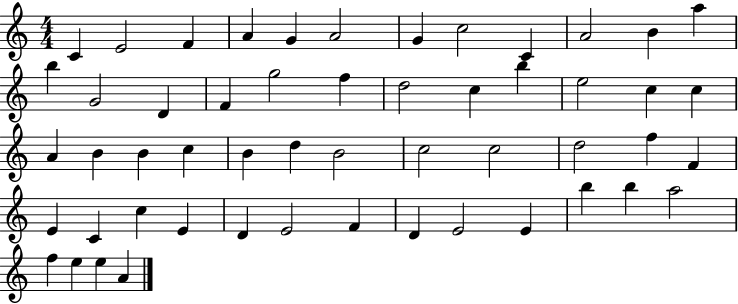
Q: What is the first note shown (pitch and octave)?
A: C4